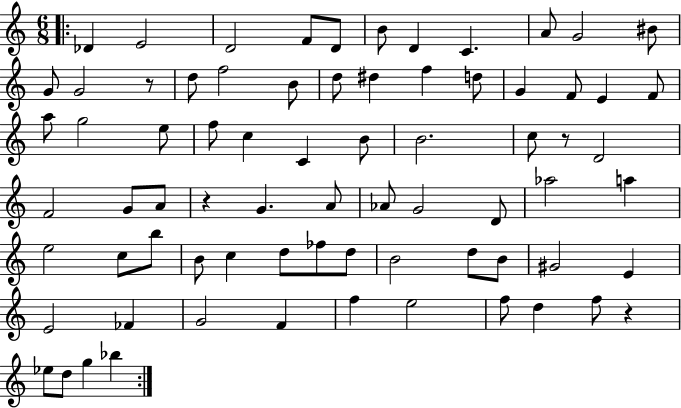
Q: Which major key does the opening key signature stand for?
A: C major